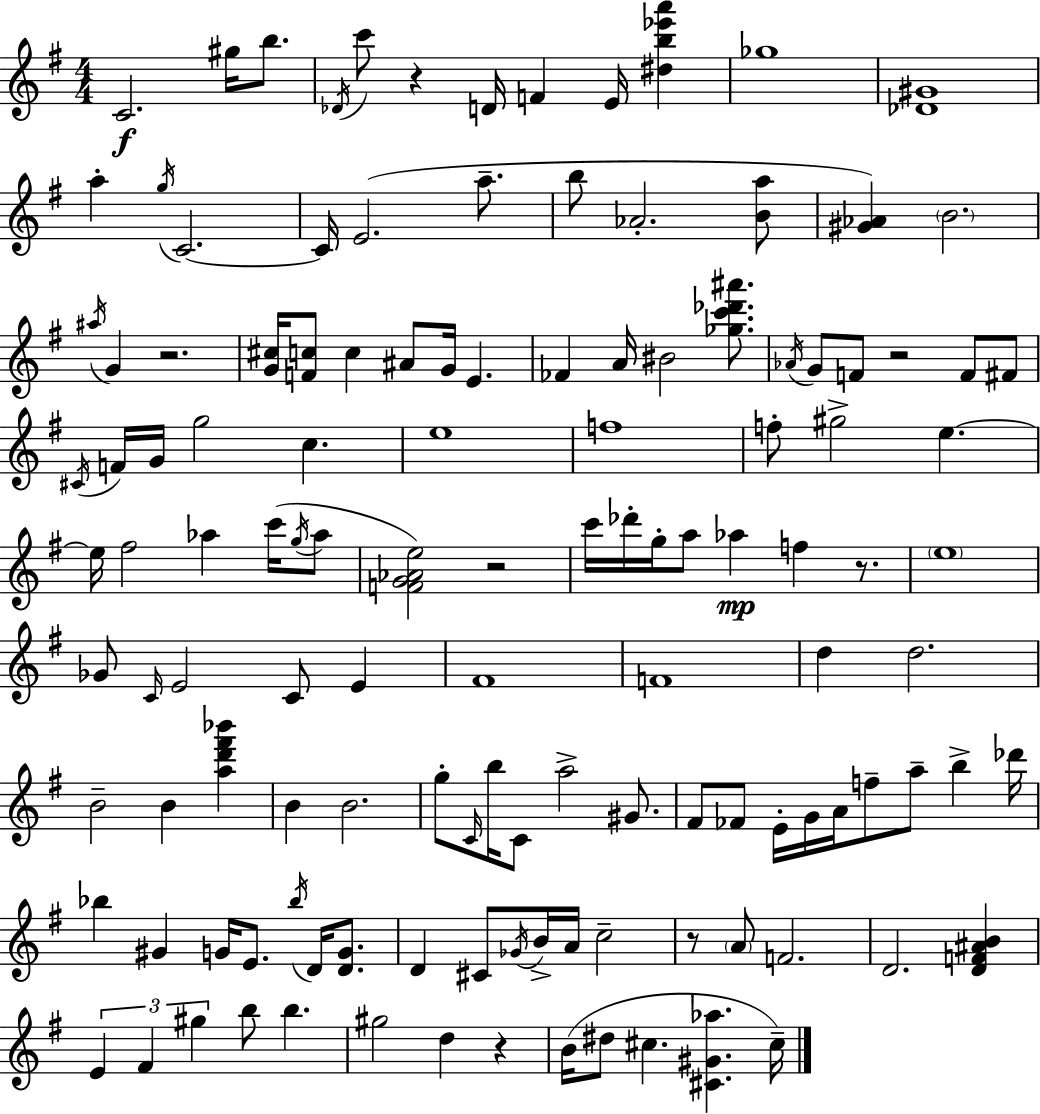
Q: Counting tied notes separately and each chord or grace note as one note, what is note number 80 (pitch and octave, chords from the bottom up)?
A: B5